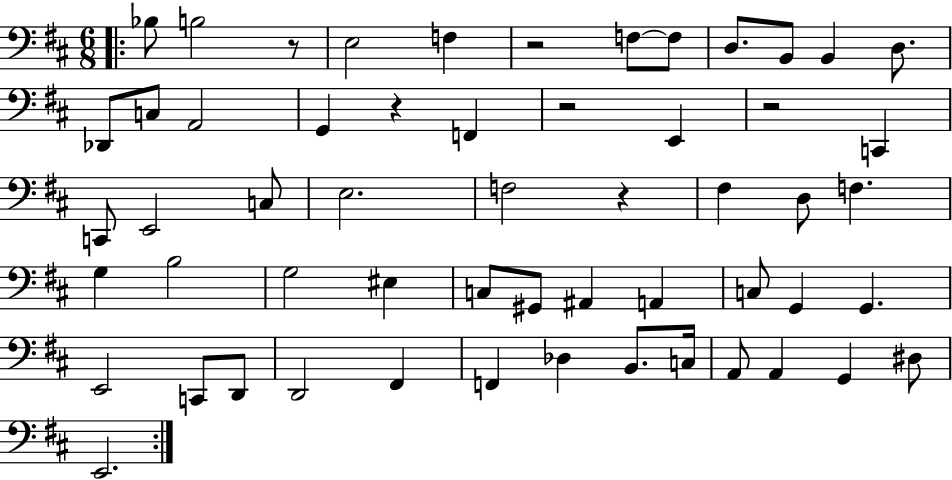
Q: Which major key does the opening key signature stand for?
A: D major